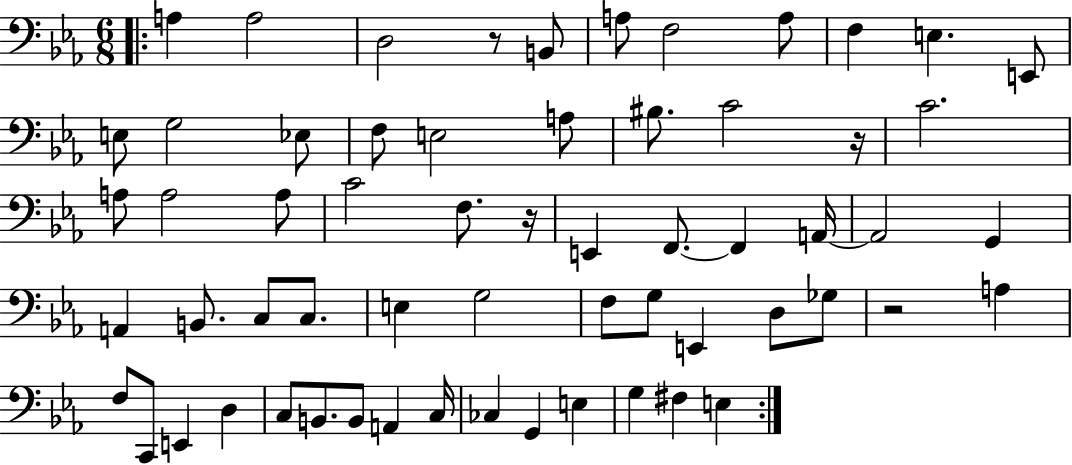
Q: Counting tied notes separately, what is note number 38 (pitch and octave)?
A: G3